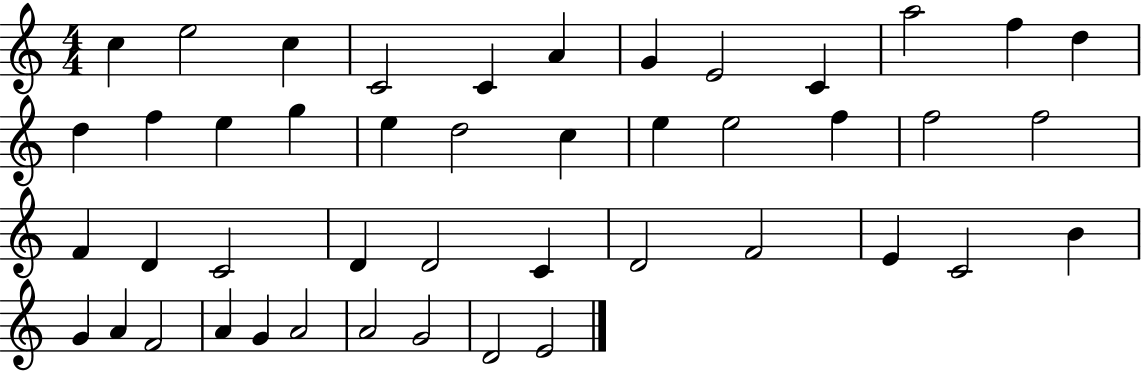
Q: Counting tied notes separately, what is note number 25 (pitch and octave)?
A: F4